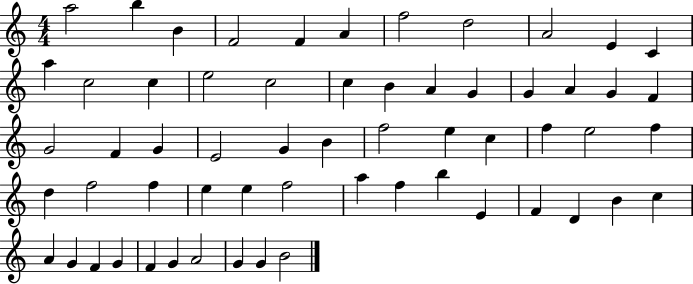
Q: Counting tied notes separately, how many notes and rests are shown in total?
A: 60